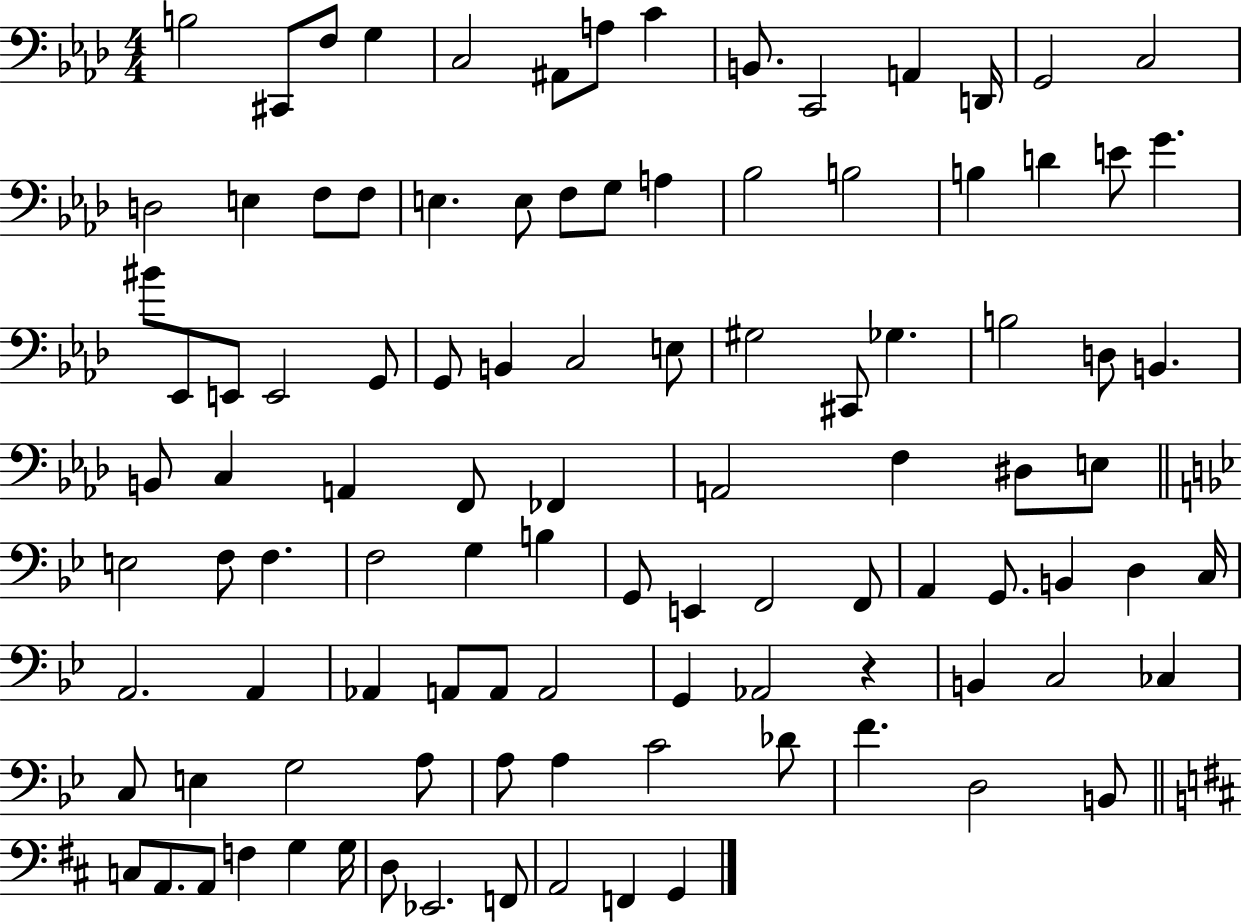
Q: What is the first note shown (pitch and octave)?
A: B3